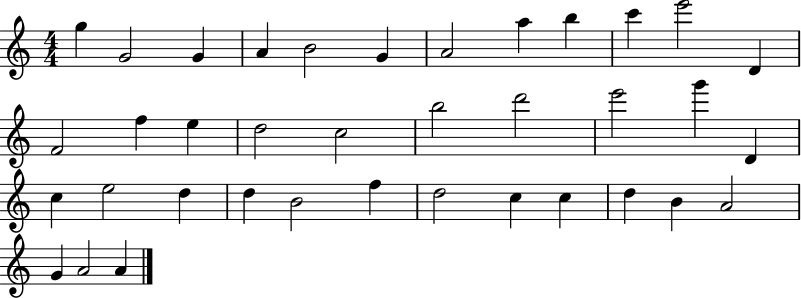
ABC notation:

X:1
T:
M:4/4
L:1/8
K:C
g2 G4 G2 | A2 B4 G2 | A4 a2 b2 | c'2 e'4 D2 |
F4 f2 e2 | d4 c4 | b4 d'4 | e'4 g'2 D2 |
c2 e4 d2 | d2 B4 f2 | d4 c2 c2 | d2 B2 A4 |
G2 A4 A2 |]